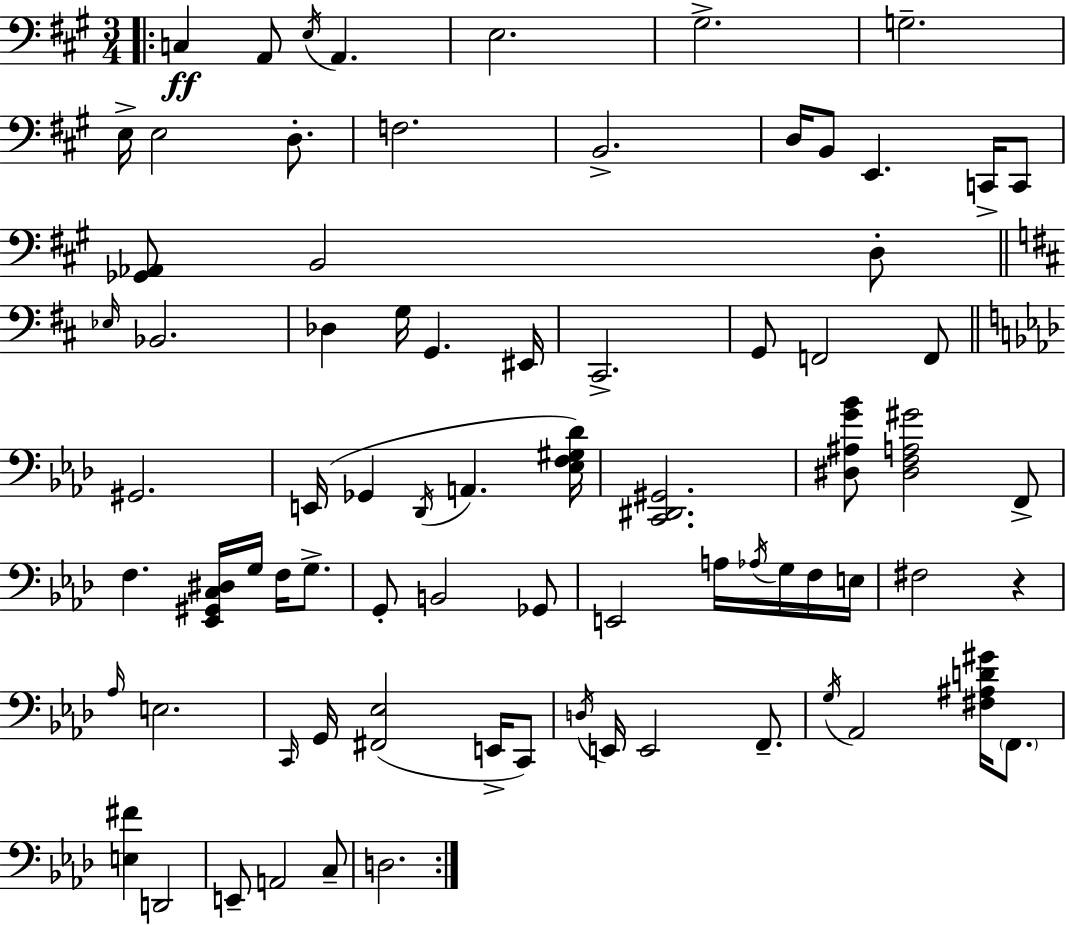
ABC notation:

X:1
T:
M:3/4
L:1/8
K:A clef=bass
|: !ff!=C,2 A,, {/E,/2} A,,3 | E,6 | !accent!G,6 | !tenuto!=G,6 |
!accent!E,/2 E,4 .D,3/2 | =F,6 | !accent!B,,6 | D,/2 B,, E,,3 !accent!=C,,/2 =C,, |
[_G,,_A,,] B,,4 .D, ||
K:D clef=bass
{_E,/2} _B,,6 | _D,2 G,/2 G,,3 ^E,,/2 | !accent!C,,6 | G,, =F,,4 =F,, ||
K:Fm clef=bass
^G,,6 | (=E,,/2 _G,,2 {/D,,/2} =A,,3 [_E,F,^G,D]/2) | [C,,^D,,^G,,]6 | [^D,^A,GB] [^D,F,=A,^G]4 !accent!F,, |
F,3 [E,,^G,,C,^D,]/2 =G,/2 F,/2 !accent!=G,3/2 | .G,, =B,,4 _G,, | =E,,4 =A,/2 {/_A,/2} G,/2 F,/2 =E,/2 | ^F,4 z2 |
{A,/2} =E,6 | {C,,/2} G,,/2 ([^F,,E,]4 !accent!=E,,/2 C,,) | {/=D,/2} =E,,/2 =E,,4 !tenuto!F,,3/2 | {/G,/2} A,,4 [^F,^A,=D^G]/2 =F,,3/2 |
[=E,^F]2 =D,,4 | !tenuto!=E,, =A,,4 !tenuto!C, | =D,6 :|